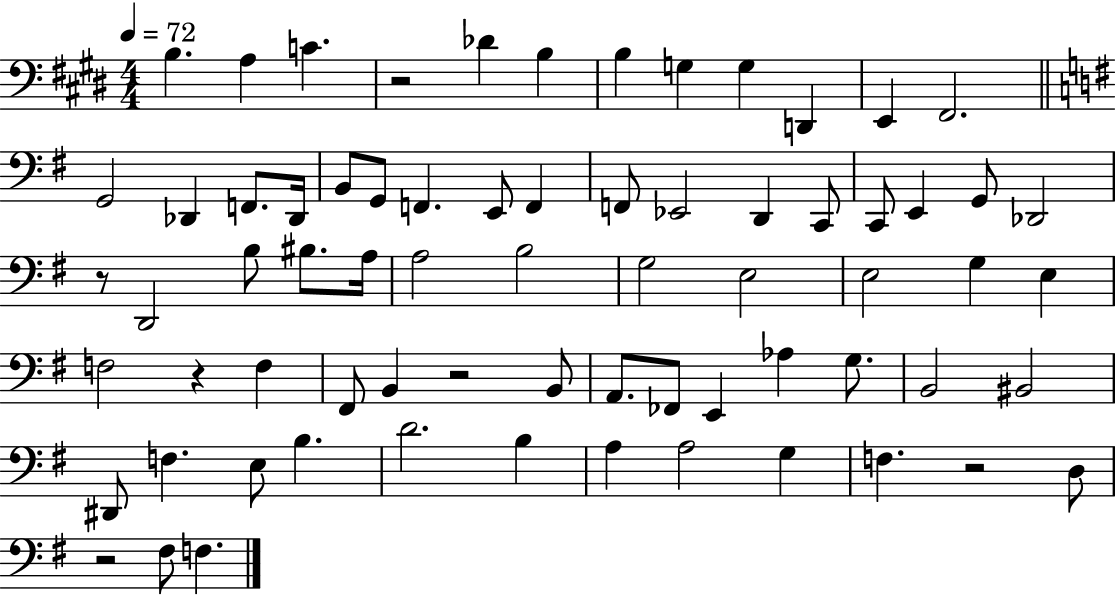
X:1
T:
M:4/4
L:1/8
Q:1/4=72
K:E clef=bass
B,3 A,2 =C3 | z4 _D2 B,2 | B,2 =G,2 =G,2 =D,,2 | E,,2 F,,6 ||
K:G clef=bass
G,,4 _D,,2 =F,,3/2 _D,,/2 | B,, G,, =F,,3 E,, =F,,2 | =F,, _E,,4 D,,2 C,, | C,, E,,2 G,, _D,,4 |
z D,,4 B, ^B,3/2 A,/2 | A,4 B,4 | G,4 E,4 | E,4 G,2 E,2 |
=F,4 z2 =F,2 | F,, B,,2 z4 B,, | A,,3/2 _F,, E,,2 _A,2 G,3/2 | B,,4 ^B,,4 |
^D,, =F,3 E, B,3 | D6 B,2 | A,2 A,4 G,2 | =F,3 z4 D, |
z4 F, =F,3 |]